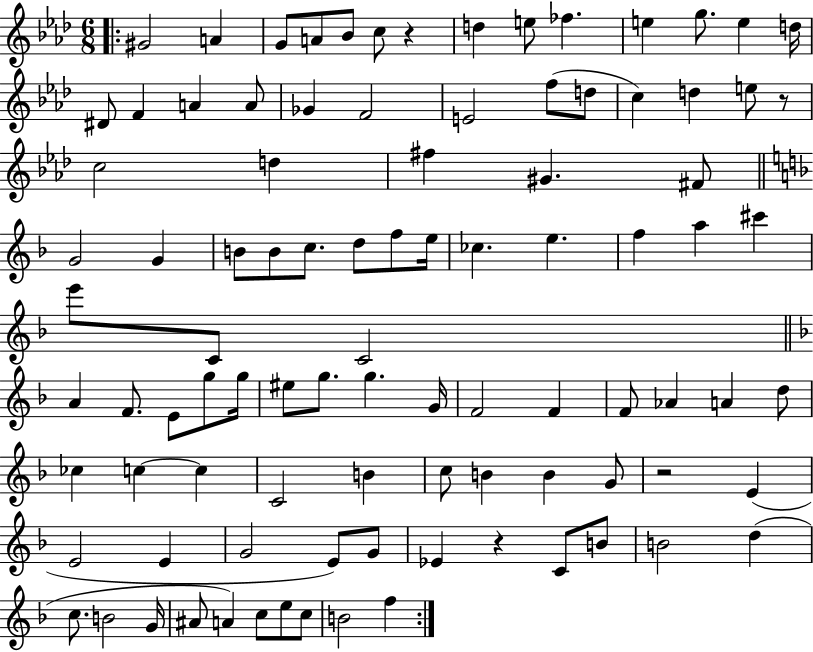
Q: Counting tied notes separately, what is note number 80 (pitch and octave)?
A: B4